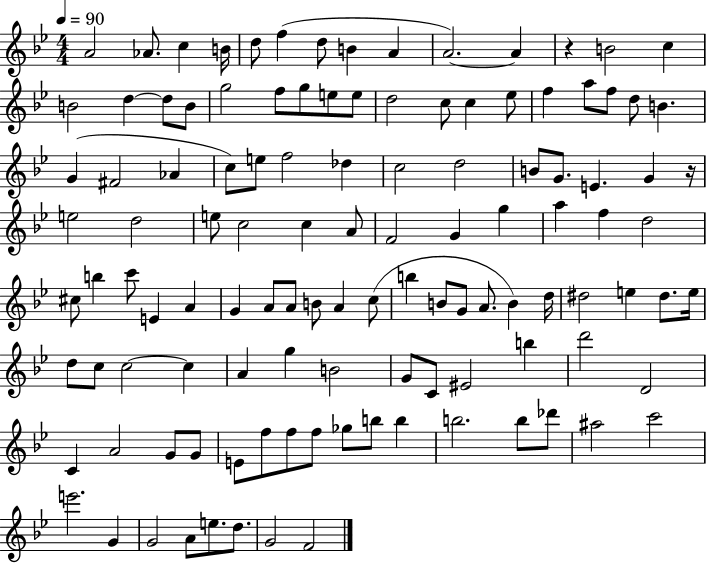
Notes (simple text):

A4/h Ab4/e. C5/q B4/s D5/e F5/q D5/e B4/q A4/q A4/h. A4/q R/q B4/h C5/q B4/h D5/q D5/e B4/e G5/h F5/e G5/e E5/e E5/e D5/h C5/e C5/q Eb5/e F5/q A5/e F5/e D5/e B4/q. G4/q F#4/h Ab4/q C5/e E5/e F5/h Db5/q C5/h D5/h B4/e G4/e. E4/q. G4/q R/s E5/h D5/h E5/e C5/h C5/q A4/e F4/h G4/q G5/q A5/q F5/q D5/h C#5/e B5/q C6/e E4/q A4/q G4/q A4/e A4/e B4/e A4/q C5/e B5/q B4/e G4/e A4/e. B4/q D5/s D#5/h E5/q D#5/e. E5/s D5/e C5/e C5/h C5/q A4/q G5/q B4/h G4/e C4/e E#4/h B5/q D6/h D4/h C4/q A4/h G4/e G4/e E4/e F5/e F5/e F5/e Gb5/e B5/e B5/q B5/h. B5/e Db6/e A#5/h C6/h E6/h. G4/q G4/h A4/e E5/e. D5/e. G4/h F4/h